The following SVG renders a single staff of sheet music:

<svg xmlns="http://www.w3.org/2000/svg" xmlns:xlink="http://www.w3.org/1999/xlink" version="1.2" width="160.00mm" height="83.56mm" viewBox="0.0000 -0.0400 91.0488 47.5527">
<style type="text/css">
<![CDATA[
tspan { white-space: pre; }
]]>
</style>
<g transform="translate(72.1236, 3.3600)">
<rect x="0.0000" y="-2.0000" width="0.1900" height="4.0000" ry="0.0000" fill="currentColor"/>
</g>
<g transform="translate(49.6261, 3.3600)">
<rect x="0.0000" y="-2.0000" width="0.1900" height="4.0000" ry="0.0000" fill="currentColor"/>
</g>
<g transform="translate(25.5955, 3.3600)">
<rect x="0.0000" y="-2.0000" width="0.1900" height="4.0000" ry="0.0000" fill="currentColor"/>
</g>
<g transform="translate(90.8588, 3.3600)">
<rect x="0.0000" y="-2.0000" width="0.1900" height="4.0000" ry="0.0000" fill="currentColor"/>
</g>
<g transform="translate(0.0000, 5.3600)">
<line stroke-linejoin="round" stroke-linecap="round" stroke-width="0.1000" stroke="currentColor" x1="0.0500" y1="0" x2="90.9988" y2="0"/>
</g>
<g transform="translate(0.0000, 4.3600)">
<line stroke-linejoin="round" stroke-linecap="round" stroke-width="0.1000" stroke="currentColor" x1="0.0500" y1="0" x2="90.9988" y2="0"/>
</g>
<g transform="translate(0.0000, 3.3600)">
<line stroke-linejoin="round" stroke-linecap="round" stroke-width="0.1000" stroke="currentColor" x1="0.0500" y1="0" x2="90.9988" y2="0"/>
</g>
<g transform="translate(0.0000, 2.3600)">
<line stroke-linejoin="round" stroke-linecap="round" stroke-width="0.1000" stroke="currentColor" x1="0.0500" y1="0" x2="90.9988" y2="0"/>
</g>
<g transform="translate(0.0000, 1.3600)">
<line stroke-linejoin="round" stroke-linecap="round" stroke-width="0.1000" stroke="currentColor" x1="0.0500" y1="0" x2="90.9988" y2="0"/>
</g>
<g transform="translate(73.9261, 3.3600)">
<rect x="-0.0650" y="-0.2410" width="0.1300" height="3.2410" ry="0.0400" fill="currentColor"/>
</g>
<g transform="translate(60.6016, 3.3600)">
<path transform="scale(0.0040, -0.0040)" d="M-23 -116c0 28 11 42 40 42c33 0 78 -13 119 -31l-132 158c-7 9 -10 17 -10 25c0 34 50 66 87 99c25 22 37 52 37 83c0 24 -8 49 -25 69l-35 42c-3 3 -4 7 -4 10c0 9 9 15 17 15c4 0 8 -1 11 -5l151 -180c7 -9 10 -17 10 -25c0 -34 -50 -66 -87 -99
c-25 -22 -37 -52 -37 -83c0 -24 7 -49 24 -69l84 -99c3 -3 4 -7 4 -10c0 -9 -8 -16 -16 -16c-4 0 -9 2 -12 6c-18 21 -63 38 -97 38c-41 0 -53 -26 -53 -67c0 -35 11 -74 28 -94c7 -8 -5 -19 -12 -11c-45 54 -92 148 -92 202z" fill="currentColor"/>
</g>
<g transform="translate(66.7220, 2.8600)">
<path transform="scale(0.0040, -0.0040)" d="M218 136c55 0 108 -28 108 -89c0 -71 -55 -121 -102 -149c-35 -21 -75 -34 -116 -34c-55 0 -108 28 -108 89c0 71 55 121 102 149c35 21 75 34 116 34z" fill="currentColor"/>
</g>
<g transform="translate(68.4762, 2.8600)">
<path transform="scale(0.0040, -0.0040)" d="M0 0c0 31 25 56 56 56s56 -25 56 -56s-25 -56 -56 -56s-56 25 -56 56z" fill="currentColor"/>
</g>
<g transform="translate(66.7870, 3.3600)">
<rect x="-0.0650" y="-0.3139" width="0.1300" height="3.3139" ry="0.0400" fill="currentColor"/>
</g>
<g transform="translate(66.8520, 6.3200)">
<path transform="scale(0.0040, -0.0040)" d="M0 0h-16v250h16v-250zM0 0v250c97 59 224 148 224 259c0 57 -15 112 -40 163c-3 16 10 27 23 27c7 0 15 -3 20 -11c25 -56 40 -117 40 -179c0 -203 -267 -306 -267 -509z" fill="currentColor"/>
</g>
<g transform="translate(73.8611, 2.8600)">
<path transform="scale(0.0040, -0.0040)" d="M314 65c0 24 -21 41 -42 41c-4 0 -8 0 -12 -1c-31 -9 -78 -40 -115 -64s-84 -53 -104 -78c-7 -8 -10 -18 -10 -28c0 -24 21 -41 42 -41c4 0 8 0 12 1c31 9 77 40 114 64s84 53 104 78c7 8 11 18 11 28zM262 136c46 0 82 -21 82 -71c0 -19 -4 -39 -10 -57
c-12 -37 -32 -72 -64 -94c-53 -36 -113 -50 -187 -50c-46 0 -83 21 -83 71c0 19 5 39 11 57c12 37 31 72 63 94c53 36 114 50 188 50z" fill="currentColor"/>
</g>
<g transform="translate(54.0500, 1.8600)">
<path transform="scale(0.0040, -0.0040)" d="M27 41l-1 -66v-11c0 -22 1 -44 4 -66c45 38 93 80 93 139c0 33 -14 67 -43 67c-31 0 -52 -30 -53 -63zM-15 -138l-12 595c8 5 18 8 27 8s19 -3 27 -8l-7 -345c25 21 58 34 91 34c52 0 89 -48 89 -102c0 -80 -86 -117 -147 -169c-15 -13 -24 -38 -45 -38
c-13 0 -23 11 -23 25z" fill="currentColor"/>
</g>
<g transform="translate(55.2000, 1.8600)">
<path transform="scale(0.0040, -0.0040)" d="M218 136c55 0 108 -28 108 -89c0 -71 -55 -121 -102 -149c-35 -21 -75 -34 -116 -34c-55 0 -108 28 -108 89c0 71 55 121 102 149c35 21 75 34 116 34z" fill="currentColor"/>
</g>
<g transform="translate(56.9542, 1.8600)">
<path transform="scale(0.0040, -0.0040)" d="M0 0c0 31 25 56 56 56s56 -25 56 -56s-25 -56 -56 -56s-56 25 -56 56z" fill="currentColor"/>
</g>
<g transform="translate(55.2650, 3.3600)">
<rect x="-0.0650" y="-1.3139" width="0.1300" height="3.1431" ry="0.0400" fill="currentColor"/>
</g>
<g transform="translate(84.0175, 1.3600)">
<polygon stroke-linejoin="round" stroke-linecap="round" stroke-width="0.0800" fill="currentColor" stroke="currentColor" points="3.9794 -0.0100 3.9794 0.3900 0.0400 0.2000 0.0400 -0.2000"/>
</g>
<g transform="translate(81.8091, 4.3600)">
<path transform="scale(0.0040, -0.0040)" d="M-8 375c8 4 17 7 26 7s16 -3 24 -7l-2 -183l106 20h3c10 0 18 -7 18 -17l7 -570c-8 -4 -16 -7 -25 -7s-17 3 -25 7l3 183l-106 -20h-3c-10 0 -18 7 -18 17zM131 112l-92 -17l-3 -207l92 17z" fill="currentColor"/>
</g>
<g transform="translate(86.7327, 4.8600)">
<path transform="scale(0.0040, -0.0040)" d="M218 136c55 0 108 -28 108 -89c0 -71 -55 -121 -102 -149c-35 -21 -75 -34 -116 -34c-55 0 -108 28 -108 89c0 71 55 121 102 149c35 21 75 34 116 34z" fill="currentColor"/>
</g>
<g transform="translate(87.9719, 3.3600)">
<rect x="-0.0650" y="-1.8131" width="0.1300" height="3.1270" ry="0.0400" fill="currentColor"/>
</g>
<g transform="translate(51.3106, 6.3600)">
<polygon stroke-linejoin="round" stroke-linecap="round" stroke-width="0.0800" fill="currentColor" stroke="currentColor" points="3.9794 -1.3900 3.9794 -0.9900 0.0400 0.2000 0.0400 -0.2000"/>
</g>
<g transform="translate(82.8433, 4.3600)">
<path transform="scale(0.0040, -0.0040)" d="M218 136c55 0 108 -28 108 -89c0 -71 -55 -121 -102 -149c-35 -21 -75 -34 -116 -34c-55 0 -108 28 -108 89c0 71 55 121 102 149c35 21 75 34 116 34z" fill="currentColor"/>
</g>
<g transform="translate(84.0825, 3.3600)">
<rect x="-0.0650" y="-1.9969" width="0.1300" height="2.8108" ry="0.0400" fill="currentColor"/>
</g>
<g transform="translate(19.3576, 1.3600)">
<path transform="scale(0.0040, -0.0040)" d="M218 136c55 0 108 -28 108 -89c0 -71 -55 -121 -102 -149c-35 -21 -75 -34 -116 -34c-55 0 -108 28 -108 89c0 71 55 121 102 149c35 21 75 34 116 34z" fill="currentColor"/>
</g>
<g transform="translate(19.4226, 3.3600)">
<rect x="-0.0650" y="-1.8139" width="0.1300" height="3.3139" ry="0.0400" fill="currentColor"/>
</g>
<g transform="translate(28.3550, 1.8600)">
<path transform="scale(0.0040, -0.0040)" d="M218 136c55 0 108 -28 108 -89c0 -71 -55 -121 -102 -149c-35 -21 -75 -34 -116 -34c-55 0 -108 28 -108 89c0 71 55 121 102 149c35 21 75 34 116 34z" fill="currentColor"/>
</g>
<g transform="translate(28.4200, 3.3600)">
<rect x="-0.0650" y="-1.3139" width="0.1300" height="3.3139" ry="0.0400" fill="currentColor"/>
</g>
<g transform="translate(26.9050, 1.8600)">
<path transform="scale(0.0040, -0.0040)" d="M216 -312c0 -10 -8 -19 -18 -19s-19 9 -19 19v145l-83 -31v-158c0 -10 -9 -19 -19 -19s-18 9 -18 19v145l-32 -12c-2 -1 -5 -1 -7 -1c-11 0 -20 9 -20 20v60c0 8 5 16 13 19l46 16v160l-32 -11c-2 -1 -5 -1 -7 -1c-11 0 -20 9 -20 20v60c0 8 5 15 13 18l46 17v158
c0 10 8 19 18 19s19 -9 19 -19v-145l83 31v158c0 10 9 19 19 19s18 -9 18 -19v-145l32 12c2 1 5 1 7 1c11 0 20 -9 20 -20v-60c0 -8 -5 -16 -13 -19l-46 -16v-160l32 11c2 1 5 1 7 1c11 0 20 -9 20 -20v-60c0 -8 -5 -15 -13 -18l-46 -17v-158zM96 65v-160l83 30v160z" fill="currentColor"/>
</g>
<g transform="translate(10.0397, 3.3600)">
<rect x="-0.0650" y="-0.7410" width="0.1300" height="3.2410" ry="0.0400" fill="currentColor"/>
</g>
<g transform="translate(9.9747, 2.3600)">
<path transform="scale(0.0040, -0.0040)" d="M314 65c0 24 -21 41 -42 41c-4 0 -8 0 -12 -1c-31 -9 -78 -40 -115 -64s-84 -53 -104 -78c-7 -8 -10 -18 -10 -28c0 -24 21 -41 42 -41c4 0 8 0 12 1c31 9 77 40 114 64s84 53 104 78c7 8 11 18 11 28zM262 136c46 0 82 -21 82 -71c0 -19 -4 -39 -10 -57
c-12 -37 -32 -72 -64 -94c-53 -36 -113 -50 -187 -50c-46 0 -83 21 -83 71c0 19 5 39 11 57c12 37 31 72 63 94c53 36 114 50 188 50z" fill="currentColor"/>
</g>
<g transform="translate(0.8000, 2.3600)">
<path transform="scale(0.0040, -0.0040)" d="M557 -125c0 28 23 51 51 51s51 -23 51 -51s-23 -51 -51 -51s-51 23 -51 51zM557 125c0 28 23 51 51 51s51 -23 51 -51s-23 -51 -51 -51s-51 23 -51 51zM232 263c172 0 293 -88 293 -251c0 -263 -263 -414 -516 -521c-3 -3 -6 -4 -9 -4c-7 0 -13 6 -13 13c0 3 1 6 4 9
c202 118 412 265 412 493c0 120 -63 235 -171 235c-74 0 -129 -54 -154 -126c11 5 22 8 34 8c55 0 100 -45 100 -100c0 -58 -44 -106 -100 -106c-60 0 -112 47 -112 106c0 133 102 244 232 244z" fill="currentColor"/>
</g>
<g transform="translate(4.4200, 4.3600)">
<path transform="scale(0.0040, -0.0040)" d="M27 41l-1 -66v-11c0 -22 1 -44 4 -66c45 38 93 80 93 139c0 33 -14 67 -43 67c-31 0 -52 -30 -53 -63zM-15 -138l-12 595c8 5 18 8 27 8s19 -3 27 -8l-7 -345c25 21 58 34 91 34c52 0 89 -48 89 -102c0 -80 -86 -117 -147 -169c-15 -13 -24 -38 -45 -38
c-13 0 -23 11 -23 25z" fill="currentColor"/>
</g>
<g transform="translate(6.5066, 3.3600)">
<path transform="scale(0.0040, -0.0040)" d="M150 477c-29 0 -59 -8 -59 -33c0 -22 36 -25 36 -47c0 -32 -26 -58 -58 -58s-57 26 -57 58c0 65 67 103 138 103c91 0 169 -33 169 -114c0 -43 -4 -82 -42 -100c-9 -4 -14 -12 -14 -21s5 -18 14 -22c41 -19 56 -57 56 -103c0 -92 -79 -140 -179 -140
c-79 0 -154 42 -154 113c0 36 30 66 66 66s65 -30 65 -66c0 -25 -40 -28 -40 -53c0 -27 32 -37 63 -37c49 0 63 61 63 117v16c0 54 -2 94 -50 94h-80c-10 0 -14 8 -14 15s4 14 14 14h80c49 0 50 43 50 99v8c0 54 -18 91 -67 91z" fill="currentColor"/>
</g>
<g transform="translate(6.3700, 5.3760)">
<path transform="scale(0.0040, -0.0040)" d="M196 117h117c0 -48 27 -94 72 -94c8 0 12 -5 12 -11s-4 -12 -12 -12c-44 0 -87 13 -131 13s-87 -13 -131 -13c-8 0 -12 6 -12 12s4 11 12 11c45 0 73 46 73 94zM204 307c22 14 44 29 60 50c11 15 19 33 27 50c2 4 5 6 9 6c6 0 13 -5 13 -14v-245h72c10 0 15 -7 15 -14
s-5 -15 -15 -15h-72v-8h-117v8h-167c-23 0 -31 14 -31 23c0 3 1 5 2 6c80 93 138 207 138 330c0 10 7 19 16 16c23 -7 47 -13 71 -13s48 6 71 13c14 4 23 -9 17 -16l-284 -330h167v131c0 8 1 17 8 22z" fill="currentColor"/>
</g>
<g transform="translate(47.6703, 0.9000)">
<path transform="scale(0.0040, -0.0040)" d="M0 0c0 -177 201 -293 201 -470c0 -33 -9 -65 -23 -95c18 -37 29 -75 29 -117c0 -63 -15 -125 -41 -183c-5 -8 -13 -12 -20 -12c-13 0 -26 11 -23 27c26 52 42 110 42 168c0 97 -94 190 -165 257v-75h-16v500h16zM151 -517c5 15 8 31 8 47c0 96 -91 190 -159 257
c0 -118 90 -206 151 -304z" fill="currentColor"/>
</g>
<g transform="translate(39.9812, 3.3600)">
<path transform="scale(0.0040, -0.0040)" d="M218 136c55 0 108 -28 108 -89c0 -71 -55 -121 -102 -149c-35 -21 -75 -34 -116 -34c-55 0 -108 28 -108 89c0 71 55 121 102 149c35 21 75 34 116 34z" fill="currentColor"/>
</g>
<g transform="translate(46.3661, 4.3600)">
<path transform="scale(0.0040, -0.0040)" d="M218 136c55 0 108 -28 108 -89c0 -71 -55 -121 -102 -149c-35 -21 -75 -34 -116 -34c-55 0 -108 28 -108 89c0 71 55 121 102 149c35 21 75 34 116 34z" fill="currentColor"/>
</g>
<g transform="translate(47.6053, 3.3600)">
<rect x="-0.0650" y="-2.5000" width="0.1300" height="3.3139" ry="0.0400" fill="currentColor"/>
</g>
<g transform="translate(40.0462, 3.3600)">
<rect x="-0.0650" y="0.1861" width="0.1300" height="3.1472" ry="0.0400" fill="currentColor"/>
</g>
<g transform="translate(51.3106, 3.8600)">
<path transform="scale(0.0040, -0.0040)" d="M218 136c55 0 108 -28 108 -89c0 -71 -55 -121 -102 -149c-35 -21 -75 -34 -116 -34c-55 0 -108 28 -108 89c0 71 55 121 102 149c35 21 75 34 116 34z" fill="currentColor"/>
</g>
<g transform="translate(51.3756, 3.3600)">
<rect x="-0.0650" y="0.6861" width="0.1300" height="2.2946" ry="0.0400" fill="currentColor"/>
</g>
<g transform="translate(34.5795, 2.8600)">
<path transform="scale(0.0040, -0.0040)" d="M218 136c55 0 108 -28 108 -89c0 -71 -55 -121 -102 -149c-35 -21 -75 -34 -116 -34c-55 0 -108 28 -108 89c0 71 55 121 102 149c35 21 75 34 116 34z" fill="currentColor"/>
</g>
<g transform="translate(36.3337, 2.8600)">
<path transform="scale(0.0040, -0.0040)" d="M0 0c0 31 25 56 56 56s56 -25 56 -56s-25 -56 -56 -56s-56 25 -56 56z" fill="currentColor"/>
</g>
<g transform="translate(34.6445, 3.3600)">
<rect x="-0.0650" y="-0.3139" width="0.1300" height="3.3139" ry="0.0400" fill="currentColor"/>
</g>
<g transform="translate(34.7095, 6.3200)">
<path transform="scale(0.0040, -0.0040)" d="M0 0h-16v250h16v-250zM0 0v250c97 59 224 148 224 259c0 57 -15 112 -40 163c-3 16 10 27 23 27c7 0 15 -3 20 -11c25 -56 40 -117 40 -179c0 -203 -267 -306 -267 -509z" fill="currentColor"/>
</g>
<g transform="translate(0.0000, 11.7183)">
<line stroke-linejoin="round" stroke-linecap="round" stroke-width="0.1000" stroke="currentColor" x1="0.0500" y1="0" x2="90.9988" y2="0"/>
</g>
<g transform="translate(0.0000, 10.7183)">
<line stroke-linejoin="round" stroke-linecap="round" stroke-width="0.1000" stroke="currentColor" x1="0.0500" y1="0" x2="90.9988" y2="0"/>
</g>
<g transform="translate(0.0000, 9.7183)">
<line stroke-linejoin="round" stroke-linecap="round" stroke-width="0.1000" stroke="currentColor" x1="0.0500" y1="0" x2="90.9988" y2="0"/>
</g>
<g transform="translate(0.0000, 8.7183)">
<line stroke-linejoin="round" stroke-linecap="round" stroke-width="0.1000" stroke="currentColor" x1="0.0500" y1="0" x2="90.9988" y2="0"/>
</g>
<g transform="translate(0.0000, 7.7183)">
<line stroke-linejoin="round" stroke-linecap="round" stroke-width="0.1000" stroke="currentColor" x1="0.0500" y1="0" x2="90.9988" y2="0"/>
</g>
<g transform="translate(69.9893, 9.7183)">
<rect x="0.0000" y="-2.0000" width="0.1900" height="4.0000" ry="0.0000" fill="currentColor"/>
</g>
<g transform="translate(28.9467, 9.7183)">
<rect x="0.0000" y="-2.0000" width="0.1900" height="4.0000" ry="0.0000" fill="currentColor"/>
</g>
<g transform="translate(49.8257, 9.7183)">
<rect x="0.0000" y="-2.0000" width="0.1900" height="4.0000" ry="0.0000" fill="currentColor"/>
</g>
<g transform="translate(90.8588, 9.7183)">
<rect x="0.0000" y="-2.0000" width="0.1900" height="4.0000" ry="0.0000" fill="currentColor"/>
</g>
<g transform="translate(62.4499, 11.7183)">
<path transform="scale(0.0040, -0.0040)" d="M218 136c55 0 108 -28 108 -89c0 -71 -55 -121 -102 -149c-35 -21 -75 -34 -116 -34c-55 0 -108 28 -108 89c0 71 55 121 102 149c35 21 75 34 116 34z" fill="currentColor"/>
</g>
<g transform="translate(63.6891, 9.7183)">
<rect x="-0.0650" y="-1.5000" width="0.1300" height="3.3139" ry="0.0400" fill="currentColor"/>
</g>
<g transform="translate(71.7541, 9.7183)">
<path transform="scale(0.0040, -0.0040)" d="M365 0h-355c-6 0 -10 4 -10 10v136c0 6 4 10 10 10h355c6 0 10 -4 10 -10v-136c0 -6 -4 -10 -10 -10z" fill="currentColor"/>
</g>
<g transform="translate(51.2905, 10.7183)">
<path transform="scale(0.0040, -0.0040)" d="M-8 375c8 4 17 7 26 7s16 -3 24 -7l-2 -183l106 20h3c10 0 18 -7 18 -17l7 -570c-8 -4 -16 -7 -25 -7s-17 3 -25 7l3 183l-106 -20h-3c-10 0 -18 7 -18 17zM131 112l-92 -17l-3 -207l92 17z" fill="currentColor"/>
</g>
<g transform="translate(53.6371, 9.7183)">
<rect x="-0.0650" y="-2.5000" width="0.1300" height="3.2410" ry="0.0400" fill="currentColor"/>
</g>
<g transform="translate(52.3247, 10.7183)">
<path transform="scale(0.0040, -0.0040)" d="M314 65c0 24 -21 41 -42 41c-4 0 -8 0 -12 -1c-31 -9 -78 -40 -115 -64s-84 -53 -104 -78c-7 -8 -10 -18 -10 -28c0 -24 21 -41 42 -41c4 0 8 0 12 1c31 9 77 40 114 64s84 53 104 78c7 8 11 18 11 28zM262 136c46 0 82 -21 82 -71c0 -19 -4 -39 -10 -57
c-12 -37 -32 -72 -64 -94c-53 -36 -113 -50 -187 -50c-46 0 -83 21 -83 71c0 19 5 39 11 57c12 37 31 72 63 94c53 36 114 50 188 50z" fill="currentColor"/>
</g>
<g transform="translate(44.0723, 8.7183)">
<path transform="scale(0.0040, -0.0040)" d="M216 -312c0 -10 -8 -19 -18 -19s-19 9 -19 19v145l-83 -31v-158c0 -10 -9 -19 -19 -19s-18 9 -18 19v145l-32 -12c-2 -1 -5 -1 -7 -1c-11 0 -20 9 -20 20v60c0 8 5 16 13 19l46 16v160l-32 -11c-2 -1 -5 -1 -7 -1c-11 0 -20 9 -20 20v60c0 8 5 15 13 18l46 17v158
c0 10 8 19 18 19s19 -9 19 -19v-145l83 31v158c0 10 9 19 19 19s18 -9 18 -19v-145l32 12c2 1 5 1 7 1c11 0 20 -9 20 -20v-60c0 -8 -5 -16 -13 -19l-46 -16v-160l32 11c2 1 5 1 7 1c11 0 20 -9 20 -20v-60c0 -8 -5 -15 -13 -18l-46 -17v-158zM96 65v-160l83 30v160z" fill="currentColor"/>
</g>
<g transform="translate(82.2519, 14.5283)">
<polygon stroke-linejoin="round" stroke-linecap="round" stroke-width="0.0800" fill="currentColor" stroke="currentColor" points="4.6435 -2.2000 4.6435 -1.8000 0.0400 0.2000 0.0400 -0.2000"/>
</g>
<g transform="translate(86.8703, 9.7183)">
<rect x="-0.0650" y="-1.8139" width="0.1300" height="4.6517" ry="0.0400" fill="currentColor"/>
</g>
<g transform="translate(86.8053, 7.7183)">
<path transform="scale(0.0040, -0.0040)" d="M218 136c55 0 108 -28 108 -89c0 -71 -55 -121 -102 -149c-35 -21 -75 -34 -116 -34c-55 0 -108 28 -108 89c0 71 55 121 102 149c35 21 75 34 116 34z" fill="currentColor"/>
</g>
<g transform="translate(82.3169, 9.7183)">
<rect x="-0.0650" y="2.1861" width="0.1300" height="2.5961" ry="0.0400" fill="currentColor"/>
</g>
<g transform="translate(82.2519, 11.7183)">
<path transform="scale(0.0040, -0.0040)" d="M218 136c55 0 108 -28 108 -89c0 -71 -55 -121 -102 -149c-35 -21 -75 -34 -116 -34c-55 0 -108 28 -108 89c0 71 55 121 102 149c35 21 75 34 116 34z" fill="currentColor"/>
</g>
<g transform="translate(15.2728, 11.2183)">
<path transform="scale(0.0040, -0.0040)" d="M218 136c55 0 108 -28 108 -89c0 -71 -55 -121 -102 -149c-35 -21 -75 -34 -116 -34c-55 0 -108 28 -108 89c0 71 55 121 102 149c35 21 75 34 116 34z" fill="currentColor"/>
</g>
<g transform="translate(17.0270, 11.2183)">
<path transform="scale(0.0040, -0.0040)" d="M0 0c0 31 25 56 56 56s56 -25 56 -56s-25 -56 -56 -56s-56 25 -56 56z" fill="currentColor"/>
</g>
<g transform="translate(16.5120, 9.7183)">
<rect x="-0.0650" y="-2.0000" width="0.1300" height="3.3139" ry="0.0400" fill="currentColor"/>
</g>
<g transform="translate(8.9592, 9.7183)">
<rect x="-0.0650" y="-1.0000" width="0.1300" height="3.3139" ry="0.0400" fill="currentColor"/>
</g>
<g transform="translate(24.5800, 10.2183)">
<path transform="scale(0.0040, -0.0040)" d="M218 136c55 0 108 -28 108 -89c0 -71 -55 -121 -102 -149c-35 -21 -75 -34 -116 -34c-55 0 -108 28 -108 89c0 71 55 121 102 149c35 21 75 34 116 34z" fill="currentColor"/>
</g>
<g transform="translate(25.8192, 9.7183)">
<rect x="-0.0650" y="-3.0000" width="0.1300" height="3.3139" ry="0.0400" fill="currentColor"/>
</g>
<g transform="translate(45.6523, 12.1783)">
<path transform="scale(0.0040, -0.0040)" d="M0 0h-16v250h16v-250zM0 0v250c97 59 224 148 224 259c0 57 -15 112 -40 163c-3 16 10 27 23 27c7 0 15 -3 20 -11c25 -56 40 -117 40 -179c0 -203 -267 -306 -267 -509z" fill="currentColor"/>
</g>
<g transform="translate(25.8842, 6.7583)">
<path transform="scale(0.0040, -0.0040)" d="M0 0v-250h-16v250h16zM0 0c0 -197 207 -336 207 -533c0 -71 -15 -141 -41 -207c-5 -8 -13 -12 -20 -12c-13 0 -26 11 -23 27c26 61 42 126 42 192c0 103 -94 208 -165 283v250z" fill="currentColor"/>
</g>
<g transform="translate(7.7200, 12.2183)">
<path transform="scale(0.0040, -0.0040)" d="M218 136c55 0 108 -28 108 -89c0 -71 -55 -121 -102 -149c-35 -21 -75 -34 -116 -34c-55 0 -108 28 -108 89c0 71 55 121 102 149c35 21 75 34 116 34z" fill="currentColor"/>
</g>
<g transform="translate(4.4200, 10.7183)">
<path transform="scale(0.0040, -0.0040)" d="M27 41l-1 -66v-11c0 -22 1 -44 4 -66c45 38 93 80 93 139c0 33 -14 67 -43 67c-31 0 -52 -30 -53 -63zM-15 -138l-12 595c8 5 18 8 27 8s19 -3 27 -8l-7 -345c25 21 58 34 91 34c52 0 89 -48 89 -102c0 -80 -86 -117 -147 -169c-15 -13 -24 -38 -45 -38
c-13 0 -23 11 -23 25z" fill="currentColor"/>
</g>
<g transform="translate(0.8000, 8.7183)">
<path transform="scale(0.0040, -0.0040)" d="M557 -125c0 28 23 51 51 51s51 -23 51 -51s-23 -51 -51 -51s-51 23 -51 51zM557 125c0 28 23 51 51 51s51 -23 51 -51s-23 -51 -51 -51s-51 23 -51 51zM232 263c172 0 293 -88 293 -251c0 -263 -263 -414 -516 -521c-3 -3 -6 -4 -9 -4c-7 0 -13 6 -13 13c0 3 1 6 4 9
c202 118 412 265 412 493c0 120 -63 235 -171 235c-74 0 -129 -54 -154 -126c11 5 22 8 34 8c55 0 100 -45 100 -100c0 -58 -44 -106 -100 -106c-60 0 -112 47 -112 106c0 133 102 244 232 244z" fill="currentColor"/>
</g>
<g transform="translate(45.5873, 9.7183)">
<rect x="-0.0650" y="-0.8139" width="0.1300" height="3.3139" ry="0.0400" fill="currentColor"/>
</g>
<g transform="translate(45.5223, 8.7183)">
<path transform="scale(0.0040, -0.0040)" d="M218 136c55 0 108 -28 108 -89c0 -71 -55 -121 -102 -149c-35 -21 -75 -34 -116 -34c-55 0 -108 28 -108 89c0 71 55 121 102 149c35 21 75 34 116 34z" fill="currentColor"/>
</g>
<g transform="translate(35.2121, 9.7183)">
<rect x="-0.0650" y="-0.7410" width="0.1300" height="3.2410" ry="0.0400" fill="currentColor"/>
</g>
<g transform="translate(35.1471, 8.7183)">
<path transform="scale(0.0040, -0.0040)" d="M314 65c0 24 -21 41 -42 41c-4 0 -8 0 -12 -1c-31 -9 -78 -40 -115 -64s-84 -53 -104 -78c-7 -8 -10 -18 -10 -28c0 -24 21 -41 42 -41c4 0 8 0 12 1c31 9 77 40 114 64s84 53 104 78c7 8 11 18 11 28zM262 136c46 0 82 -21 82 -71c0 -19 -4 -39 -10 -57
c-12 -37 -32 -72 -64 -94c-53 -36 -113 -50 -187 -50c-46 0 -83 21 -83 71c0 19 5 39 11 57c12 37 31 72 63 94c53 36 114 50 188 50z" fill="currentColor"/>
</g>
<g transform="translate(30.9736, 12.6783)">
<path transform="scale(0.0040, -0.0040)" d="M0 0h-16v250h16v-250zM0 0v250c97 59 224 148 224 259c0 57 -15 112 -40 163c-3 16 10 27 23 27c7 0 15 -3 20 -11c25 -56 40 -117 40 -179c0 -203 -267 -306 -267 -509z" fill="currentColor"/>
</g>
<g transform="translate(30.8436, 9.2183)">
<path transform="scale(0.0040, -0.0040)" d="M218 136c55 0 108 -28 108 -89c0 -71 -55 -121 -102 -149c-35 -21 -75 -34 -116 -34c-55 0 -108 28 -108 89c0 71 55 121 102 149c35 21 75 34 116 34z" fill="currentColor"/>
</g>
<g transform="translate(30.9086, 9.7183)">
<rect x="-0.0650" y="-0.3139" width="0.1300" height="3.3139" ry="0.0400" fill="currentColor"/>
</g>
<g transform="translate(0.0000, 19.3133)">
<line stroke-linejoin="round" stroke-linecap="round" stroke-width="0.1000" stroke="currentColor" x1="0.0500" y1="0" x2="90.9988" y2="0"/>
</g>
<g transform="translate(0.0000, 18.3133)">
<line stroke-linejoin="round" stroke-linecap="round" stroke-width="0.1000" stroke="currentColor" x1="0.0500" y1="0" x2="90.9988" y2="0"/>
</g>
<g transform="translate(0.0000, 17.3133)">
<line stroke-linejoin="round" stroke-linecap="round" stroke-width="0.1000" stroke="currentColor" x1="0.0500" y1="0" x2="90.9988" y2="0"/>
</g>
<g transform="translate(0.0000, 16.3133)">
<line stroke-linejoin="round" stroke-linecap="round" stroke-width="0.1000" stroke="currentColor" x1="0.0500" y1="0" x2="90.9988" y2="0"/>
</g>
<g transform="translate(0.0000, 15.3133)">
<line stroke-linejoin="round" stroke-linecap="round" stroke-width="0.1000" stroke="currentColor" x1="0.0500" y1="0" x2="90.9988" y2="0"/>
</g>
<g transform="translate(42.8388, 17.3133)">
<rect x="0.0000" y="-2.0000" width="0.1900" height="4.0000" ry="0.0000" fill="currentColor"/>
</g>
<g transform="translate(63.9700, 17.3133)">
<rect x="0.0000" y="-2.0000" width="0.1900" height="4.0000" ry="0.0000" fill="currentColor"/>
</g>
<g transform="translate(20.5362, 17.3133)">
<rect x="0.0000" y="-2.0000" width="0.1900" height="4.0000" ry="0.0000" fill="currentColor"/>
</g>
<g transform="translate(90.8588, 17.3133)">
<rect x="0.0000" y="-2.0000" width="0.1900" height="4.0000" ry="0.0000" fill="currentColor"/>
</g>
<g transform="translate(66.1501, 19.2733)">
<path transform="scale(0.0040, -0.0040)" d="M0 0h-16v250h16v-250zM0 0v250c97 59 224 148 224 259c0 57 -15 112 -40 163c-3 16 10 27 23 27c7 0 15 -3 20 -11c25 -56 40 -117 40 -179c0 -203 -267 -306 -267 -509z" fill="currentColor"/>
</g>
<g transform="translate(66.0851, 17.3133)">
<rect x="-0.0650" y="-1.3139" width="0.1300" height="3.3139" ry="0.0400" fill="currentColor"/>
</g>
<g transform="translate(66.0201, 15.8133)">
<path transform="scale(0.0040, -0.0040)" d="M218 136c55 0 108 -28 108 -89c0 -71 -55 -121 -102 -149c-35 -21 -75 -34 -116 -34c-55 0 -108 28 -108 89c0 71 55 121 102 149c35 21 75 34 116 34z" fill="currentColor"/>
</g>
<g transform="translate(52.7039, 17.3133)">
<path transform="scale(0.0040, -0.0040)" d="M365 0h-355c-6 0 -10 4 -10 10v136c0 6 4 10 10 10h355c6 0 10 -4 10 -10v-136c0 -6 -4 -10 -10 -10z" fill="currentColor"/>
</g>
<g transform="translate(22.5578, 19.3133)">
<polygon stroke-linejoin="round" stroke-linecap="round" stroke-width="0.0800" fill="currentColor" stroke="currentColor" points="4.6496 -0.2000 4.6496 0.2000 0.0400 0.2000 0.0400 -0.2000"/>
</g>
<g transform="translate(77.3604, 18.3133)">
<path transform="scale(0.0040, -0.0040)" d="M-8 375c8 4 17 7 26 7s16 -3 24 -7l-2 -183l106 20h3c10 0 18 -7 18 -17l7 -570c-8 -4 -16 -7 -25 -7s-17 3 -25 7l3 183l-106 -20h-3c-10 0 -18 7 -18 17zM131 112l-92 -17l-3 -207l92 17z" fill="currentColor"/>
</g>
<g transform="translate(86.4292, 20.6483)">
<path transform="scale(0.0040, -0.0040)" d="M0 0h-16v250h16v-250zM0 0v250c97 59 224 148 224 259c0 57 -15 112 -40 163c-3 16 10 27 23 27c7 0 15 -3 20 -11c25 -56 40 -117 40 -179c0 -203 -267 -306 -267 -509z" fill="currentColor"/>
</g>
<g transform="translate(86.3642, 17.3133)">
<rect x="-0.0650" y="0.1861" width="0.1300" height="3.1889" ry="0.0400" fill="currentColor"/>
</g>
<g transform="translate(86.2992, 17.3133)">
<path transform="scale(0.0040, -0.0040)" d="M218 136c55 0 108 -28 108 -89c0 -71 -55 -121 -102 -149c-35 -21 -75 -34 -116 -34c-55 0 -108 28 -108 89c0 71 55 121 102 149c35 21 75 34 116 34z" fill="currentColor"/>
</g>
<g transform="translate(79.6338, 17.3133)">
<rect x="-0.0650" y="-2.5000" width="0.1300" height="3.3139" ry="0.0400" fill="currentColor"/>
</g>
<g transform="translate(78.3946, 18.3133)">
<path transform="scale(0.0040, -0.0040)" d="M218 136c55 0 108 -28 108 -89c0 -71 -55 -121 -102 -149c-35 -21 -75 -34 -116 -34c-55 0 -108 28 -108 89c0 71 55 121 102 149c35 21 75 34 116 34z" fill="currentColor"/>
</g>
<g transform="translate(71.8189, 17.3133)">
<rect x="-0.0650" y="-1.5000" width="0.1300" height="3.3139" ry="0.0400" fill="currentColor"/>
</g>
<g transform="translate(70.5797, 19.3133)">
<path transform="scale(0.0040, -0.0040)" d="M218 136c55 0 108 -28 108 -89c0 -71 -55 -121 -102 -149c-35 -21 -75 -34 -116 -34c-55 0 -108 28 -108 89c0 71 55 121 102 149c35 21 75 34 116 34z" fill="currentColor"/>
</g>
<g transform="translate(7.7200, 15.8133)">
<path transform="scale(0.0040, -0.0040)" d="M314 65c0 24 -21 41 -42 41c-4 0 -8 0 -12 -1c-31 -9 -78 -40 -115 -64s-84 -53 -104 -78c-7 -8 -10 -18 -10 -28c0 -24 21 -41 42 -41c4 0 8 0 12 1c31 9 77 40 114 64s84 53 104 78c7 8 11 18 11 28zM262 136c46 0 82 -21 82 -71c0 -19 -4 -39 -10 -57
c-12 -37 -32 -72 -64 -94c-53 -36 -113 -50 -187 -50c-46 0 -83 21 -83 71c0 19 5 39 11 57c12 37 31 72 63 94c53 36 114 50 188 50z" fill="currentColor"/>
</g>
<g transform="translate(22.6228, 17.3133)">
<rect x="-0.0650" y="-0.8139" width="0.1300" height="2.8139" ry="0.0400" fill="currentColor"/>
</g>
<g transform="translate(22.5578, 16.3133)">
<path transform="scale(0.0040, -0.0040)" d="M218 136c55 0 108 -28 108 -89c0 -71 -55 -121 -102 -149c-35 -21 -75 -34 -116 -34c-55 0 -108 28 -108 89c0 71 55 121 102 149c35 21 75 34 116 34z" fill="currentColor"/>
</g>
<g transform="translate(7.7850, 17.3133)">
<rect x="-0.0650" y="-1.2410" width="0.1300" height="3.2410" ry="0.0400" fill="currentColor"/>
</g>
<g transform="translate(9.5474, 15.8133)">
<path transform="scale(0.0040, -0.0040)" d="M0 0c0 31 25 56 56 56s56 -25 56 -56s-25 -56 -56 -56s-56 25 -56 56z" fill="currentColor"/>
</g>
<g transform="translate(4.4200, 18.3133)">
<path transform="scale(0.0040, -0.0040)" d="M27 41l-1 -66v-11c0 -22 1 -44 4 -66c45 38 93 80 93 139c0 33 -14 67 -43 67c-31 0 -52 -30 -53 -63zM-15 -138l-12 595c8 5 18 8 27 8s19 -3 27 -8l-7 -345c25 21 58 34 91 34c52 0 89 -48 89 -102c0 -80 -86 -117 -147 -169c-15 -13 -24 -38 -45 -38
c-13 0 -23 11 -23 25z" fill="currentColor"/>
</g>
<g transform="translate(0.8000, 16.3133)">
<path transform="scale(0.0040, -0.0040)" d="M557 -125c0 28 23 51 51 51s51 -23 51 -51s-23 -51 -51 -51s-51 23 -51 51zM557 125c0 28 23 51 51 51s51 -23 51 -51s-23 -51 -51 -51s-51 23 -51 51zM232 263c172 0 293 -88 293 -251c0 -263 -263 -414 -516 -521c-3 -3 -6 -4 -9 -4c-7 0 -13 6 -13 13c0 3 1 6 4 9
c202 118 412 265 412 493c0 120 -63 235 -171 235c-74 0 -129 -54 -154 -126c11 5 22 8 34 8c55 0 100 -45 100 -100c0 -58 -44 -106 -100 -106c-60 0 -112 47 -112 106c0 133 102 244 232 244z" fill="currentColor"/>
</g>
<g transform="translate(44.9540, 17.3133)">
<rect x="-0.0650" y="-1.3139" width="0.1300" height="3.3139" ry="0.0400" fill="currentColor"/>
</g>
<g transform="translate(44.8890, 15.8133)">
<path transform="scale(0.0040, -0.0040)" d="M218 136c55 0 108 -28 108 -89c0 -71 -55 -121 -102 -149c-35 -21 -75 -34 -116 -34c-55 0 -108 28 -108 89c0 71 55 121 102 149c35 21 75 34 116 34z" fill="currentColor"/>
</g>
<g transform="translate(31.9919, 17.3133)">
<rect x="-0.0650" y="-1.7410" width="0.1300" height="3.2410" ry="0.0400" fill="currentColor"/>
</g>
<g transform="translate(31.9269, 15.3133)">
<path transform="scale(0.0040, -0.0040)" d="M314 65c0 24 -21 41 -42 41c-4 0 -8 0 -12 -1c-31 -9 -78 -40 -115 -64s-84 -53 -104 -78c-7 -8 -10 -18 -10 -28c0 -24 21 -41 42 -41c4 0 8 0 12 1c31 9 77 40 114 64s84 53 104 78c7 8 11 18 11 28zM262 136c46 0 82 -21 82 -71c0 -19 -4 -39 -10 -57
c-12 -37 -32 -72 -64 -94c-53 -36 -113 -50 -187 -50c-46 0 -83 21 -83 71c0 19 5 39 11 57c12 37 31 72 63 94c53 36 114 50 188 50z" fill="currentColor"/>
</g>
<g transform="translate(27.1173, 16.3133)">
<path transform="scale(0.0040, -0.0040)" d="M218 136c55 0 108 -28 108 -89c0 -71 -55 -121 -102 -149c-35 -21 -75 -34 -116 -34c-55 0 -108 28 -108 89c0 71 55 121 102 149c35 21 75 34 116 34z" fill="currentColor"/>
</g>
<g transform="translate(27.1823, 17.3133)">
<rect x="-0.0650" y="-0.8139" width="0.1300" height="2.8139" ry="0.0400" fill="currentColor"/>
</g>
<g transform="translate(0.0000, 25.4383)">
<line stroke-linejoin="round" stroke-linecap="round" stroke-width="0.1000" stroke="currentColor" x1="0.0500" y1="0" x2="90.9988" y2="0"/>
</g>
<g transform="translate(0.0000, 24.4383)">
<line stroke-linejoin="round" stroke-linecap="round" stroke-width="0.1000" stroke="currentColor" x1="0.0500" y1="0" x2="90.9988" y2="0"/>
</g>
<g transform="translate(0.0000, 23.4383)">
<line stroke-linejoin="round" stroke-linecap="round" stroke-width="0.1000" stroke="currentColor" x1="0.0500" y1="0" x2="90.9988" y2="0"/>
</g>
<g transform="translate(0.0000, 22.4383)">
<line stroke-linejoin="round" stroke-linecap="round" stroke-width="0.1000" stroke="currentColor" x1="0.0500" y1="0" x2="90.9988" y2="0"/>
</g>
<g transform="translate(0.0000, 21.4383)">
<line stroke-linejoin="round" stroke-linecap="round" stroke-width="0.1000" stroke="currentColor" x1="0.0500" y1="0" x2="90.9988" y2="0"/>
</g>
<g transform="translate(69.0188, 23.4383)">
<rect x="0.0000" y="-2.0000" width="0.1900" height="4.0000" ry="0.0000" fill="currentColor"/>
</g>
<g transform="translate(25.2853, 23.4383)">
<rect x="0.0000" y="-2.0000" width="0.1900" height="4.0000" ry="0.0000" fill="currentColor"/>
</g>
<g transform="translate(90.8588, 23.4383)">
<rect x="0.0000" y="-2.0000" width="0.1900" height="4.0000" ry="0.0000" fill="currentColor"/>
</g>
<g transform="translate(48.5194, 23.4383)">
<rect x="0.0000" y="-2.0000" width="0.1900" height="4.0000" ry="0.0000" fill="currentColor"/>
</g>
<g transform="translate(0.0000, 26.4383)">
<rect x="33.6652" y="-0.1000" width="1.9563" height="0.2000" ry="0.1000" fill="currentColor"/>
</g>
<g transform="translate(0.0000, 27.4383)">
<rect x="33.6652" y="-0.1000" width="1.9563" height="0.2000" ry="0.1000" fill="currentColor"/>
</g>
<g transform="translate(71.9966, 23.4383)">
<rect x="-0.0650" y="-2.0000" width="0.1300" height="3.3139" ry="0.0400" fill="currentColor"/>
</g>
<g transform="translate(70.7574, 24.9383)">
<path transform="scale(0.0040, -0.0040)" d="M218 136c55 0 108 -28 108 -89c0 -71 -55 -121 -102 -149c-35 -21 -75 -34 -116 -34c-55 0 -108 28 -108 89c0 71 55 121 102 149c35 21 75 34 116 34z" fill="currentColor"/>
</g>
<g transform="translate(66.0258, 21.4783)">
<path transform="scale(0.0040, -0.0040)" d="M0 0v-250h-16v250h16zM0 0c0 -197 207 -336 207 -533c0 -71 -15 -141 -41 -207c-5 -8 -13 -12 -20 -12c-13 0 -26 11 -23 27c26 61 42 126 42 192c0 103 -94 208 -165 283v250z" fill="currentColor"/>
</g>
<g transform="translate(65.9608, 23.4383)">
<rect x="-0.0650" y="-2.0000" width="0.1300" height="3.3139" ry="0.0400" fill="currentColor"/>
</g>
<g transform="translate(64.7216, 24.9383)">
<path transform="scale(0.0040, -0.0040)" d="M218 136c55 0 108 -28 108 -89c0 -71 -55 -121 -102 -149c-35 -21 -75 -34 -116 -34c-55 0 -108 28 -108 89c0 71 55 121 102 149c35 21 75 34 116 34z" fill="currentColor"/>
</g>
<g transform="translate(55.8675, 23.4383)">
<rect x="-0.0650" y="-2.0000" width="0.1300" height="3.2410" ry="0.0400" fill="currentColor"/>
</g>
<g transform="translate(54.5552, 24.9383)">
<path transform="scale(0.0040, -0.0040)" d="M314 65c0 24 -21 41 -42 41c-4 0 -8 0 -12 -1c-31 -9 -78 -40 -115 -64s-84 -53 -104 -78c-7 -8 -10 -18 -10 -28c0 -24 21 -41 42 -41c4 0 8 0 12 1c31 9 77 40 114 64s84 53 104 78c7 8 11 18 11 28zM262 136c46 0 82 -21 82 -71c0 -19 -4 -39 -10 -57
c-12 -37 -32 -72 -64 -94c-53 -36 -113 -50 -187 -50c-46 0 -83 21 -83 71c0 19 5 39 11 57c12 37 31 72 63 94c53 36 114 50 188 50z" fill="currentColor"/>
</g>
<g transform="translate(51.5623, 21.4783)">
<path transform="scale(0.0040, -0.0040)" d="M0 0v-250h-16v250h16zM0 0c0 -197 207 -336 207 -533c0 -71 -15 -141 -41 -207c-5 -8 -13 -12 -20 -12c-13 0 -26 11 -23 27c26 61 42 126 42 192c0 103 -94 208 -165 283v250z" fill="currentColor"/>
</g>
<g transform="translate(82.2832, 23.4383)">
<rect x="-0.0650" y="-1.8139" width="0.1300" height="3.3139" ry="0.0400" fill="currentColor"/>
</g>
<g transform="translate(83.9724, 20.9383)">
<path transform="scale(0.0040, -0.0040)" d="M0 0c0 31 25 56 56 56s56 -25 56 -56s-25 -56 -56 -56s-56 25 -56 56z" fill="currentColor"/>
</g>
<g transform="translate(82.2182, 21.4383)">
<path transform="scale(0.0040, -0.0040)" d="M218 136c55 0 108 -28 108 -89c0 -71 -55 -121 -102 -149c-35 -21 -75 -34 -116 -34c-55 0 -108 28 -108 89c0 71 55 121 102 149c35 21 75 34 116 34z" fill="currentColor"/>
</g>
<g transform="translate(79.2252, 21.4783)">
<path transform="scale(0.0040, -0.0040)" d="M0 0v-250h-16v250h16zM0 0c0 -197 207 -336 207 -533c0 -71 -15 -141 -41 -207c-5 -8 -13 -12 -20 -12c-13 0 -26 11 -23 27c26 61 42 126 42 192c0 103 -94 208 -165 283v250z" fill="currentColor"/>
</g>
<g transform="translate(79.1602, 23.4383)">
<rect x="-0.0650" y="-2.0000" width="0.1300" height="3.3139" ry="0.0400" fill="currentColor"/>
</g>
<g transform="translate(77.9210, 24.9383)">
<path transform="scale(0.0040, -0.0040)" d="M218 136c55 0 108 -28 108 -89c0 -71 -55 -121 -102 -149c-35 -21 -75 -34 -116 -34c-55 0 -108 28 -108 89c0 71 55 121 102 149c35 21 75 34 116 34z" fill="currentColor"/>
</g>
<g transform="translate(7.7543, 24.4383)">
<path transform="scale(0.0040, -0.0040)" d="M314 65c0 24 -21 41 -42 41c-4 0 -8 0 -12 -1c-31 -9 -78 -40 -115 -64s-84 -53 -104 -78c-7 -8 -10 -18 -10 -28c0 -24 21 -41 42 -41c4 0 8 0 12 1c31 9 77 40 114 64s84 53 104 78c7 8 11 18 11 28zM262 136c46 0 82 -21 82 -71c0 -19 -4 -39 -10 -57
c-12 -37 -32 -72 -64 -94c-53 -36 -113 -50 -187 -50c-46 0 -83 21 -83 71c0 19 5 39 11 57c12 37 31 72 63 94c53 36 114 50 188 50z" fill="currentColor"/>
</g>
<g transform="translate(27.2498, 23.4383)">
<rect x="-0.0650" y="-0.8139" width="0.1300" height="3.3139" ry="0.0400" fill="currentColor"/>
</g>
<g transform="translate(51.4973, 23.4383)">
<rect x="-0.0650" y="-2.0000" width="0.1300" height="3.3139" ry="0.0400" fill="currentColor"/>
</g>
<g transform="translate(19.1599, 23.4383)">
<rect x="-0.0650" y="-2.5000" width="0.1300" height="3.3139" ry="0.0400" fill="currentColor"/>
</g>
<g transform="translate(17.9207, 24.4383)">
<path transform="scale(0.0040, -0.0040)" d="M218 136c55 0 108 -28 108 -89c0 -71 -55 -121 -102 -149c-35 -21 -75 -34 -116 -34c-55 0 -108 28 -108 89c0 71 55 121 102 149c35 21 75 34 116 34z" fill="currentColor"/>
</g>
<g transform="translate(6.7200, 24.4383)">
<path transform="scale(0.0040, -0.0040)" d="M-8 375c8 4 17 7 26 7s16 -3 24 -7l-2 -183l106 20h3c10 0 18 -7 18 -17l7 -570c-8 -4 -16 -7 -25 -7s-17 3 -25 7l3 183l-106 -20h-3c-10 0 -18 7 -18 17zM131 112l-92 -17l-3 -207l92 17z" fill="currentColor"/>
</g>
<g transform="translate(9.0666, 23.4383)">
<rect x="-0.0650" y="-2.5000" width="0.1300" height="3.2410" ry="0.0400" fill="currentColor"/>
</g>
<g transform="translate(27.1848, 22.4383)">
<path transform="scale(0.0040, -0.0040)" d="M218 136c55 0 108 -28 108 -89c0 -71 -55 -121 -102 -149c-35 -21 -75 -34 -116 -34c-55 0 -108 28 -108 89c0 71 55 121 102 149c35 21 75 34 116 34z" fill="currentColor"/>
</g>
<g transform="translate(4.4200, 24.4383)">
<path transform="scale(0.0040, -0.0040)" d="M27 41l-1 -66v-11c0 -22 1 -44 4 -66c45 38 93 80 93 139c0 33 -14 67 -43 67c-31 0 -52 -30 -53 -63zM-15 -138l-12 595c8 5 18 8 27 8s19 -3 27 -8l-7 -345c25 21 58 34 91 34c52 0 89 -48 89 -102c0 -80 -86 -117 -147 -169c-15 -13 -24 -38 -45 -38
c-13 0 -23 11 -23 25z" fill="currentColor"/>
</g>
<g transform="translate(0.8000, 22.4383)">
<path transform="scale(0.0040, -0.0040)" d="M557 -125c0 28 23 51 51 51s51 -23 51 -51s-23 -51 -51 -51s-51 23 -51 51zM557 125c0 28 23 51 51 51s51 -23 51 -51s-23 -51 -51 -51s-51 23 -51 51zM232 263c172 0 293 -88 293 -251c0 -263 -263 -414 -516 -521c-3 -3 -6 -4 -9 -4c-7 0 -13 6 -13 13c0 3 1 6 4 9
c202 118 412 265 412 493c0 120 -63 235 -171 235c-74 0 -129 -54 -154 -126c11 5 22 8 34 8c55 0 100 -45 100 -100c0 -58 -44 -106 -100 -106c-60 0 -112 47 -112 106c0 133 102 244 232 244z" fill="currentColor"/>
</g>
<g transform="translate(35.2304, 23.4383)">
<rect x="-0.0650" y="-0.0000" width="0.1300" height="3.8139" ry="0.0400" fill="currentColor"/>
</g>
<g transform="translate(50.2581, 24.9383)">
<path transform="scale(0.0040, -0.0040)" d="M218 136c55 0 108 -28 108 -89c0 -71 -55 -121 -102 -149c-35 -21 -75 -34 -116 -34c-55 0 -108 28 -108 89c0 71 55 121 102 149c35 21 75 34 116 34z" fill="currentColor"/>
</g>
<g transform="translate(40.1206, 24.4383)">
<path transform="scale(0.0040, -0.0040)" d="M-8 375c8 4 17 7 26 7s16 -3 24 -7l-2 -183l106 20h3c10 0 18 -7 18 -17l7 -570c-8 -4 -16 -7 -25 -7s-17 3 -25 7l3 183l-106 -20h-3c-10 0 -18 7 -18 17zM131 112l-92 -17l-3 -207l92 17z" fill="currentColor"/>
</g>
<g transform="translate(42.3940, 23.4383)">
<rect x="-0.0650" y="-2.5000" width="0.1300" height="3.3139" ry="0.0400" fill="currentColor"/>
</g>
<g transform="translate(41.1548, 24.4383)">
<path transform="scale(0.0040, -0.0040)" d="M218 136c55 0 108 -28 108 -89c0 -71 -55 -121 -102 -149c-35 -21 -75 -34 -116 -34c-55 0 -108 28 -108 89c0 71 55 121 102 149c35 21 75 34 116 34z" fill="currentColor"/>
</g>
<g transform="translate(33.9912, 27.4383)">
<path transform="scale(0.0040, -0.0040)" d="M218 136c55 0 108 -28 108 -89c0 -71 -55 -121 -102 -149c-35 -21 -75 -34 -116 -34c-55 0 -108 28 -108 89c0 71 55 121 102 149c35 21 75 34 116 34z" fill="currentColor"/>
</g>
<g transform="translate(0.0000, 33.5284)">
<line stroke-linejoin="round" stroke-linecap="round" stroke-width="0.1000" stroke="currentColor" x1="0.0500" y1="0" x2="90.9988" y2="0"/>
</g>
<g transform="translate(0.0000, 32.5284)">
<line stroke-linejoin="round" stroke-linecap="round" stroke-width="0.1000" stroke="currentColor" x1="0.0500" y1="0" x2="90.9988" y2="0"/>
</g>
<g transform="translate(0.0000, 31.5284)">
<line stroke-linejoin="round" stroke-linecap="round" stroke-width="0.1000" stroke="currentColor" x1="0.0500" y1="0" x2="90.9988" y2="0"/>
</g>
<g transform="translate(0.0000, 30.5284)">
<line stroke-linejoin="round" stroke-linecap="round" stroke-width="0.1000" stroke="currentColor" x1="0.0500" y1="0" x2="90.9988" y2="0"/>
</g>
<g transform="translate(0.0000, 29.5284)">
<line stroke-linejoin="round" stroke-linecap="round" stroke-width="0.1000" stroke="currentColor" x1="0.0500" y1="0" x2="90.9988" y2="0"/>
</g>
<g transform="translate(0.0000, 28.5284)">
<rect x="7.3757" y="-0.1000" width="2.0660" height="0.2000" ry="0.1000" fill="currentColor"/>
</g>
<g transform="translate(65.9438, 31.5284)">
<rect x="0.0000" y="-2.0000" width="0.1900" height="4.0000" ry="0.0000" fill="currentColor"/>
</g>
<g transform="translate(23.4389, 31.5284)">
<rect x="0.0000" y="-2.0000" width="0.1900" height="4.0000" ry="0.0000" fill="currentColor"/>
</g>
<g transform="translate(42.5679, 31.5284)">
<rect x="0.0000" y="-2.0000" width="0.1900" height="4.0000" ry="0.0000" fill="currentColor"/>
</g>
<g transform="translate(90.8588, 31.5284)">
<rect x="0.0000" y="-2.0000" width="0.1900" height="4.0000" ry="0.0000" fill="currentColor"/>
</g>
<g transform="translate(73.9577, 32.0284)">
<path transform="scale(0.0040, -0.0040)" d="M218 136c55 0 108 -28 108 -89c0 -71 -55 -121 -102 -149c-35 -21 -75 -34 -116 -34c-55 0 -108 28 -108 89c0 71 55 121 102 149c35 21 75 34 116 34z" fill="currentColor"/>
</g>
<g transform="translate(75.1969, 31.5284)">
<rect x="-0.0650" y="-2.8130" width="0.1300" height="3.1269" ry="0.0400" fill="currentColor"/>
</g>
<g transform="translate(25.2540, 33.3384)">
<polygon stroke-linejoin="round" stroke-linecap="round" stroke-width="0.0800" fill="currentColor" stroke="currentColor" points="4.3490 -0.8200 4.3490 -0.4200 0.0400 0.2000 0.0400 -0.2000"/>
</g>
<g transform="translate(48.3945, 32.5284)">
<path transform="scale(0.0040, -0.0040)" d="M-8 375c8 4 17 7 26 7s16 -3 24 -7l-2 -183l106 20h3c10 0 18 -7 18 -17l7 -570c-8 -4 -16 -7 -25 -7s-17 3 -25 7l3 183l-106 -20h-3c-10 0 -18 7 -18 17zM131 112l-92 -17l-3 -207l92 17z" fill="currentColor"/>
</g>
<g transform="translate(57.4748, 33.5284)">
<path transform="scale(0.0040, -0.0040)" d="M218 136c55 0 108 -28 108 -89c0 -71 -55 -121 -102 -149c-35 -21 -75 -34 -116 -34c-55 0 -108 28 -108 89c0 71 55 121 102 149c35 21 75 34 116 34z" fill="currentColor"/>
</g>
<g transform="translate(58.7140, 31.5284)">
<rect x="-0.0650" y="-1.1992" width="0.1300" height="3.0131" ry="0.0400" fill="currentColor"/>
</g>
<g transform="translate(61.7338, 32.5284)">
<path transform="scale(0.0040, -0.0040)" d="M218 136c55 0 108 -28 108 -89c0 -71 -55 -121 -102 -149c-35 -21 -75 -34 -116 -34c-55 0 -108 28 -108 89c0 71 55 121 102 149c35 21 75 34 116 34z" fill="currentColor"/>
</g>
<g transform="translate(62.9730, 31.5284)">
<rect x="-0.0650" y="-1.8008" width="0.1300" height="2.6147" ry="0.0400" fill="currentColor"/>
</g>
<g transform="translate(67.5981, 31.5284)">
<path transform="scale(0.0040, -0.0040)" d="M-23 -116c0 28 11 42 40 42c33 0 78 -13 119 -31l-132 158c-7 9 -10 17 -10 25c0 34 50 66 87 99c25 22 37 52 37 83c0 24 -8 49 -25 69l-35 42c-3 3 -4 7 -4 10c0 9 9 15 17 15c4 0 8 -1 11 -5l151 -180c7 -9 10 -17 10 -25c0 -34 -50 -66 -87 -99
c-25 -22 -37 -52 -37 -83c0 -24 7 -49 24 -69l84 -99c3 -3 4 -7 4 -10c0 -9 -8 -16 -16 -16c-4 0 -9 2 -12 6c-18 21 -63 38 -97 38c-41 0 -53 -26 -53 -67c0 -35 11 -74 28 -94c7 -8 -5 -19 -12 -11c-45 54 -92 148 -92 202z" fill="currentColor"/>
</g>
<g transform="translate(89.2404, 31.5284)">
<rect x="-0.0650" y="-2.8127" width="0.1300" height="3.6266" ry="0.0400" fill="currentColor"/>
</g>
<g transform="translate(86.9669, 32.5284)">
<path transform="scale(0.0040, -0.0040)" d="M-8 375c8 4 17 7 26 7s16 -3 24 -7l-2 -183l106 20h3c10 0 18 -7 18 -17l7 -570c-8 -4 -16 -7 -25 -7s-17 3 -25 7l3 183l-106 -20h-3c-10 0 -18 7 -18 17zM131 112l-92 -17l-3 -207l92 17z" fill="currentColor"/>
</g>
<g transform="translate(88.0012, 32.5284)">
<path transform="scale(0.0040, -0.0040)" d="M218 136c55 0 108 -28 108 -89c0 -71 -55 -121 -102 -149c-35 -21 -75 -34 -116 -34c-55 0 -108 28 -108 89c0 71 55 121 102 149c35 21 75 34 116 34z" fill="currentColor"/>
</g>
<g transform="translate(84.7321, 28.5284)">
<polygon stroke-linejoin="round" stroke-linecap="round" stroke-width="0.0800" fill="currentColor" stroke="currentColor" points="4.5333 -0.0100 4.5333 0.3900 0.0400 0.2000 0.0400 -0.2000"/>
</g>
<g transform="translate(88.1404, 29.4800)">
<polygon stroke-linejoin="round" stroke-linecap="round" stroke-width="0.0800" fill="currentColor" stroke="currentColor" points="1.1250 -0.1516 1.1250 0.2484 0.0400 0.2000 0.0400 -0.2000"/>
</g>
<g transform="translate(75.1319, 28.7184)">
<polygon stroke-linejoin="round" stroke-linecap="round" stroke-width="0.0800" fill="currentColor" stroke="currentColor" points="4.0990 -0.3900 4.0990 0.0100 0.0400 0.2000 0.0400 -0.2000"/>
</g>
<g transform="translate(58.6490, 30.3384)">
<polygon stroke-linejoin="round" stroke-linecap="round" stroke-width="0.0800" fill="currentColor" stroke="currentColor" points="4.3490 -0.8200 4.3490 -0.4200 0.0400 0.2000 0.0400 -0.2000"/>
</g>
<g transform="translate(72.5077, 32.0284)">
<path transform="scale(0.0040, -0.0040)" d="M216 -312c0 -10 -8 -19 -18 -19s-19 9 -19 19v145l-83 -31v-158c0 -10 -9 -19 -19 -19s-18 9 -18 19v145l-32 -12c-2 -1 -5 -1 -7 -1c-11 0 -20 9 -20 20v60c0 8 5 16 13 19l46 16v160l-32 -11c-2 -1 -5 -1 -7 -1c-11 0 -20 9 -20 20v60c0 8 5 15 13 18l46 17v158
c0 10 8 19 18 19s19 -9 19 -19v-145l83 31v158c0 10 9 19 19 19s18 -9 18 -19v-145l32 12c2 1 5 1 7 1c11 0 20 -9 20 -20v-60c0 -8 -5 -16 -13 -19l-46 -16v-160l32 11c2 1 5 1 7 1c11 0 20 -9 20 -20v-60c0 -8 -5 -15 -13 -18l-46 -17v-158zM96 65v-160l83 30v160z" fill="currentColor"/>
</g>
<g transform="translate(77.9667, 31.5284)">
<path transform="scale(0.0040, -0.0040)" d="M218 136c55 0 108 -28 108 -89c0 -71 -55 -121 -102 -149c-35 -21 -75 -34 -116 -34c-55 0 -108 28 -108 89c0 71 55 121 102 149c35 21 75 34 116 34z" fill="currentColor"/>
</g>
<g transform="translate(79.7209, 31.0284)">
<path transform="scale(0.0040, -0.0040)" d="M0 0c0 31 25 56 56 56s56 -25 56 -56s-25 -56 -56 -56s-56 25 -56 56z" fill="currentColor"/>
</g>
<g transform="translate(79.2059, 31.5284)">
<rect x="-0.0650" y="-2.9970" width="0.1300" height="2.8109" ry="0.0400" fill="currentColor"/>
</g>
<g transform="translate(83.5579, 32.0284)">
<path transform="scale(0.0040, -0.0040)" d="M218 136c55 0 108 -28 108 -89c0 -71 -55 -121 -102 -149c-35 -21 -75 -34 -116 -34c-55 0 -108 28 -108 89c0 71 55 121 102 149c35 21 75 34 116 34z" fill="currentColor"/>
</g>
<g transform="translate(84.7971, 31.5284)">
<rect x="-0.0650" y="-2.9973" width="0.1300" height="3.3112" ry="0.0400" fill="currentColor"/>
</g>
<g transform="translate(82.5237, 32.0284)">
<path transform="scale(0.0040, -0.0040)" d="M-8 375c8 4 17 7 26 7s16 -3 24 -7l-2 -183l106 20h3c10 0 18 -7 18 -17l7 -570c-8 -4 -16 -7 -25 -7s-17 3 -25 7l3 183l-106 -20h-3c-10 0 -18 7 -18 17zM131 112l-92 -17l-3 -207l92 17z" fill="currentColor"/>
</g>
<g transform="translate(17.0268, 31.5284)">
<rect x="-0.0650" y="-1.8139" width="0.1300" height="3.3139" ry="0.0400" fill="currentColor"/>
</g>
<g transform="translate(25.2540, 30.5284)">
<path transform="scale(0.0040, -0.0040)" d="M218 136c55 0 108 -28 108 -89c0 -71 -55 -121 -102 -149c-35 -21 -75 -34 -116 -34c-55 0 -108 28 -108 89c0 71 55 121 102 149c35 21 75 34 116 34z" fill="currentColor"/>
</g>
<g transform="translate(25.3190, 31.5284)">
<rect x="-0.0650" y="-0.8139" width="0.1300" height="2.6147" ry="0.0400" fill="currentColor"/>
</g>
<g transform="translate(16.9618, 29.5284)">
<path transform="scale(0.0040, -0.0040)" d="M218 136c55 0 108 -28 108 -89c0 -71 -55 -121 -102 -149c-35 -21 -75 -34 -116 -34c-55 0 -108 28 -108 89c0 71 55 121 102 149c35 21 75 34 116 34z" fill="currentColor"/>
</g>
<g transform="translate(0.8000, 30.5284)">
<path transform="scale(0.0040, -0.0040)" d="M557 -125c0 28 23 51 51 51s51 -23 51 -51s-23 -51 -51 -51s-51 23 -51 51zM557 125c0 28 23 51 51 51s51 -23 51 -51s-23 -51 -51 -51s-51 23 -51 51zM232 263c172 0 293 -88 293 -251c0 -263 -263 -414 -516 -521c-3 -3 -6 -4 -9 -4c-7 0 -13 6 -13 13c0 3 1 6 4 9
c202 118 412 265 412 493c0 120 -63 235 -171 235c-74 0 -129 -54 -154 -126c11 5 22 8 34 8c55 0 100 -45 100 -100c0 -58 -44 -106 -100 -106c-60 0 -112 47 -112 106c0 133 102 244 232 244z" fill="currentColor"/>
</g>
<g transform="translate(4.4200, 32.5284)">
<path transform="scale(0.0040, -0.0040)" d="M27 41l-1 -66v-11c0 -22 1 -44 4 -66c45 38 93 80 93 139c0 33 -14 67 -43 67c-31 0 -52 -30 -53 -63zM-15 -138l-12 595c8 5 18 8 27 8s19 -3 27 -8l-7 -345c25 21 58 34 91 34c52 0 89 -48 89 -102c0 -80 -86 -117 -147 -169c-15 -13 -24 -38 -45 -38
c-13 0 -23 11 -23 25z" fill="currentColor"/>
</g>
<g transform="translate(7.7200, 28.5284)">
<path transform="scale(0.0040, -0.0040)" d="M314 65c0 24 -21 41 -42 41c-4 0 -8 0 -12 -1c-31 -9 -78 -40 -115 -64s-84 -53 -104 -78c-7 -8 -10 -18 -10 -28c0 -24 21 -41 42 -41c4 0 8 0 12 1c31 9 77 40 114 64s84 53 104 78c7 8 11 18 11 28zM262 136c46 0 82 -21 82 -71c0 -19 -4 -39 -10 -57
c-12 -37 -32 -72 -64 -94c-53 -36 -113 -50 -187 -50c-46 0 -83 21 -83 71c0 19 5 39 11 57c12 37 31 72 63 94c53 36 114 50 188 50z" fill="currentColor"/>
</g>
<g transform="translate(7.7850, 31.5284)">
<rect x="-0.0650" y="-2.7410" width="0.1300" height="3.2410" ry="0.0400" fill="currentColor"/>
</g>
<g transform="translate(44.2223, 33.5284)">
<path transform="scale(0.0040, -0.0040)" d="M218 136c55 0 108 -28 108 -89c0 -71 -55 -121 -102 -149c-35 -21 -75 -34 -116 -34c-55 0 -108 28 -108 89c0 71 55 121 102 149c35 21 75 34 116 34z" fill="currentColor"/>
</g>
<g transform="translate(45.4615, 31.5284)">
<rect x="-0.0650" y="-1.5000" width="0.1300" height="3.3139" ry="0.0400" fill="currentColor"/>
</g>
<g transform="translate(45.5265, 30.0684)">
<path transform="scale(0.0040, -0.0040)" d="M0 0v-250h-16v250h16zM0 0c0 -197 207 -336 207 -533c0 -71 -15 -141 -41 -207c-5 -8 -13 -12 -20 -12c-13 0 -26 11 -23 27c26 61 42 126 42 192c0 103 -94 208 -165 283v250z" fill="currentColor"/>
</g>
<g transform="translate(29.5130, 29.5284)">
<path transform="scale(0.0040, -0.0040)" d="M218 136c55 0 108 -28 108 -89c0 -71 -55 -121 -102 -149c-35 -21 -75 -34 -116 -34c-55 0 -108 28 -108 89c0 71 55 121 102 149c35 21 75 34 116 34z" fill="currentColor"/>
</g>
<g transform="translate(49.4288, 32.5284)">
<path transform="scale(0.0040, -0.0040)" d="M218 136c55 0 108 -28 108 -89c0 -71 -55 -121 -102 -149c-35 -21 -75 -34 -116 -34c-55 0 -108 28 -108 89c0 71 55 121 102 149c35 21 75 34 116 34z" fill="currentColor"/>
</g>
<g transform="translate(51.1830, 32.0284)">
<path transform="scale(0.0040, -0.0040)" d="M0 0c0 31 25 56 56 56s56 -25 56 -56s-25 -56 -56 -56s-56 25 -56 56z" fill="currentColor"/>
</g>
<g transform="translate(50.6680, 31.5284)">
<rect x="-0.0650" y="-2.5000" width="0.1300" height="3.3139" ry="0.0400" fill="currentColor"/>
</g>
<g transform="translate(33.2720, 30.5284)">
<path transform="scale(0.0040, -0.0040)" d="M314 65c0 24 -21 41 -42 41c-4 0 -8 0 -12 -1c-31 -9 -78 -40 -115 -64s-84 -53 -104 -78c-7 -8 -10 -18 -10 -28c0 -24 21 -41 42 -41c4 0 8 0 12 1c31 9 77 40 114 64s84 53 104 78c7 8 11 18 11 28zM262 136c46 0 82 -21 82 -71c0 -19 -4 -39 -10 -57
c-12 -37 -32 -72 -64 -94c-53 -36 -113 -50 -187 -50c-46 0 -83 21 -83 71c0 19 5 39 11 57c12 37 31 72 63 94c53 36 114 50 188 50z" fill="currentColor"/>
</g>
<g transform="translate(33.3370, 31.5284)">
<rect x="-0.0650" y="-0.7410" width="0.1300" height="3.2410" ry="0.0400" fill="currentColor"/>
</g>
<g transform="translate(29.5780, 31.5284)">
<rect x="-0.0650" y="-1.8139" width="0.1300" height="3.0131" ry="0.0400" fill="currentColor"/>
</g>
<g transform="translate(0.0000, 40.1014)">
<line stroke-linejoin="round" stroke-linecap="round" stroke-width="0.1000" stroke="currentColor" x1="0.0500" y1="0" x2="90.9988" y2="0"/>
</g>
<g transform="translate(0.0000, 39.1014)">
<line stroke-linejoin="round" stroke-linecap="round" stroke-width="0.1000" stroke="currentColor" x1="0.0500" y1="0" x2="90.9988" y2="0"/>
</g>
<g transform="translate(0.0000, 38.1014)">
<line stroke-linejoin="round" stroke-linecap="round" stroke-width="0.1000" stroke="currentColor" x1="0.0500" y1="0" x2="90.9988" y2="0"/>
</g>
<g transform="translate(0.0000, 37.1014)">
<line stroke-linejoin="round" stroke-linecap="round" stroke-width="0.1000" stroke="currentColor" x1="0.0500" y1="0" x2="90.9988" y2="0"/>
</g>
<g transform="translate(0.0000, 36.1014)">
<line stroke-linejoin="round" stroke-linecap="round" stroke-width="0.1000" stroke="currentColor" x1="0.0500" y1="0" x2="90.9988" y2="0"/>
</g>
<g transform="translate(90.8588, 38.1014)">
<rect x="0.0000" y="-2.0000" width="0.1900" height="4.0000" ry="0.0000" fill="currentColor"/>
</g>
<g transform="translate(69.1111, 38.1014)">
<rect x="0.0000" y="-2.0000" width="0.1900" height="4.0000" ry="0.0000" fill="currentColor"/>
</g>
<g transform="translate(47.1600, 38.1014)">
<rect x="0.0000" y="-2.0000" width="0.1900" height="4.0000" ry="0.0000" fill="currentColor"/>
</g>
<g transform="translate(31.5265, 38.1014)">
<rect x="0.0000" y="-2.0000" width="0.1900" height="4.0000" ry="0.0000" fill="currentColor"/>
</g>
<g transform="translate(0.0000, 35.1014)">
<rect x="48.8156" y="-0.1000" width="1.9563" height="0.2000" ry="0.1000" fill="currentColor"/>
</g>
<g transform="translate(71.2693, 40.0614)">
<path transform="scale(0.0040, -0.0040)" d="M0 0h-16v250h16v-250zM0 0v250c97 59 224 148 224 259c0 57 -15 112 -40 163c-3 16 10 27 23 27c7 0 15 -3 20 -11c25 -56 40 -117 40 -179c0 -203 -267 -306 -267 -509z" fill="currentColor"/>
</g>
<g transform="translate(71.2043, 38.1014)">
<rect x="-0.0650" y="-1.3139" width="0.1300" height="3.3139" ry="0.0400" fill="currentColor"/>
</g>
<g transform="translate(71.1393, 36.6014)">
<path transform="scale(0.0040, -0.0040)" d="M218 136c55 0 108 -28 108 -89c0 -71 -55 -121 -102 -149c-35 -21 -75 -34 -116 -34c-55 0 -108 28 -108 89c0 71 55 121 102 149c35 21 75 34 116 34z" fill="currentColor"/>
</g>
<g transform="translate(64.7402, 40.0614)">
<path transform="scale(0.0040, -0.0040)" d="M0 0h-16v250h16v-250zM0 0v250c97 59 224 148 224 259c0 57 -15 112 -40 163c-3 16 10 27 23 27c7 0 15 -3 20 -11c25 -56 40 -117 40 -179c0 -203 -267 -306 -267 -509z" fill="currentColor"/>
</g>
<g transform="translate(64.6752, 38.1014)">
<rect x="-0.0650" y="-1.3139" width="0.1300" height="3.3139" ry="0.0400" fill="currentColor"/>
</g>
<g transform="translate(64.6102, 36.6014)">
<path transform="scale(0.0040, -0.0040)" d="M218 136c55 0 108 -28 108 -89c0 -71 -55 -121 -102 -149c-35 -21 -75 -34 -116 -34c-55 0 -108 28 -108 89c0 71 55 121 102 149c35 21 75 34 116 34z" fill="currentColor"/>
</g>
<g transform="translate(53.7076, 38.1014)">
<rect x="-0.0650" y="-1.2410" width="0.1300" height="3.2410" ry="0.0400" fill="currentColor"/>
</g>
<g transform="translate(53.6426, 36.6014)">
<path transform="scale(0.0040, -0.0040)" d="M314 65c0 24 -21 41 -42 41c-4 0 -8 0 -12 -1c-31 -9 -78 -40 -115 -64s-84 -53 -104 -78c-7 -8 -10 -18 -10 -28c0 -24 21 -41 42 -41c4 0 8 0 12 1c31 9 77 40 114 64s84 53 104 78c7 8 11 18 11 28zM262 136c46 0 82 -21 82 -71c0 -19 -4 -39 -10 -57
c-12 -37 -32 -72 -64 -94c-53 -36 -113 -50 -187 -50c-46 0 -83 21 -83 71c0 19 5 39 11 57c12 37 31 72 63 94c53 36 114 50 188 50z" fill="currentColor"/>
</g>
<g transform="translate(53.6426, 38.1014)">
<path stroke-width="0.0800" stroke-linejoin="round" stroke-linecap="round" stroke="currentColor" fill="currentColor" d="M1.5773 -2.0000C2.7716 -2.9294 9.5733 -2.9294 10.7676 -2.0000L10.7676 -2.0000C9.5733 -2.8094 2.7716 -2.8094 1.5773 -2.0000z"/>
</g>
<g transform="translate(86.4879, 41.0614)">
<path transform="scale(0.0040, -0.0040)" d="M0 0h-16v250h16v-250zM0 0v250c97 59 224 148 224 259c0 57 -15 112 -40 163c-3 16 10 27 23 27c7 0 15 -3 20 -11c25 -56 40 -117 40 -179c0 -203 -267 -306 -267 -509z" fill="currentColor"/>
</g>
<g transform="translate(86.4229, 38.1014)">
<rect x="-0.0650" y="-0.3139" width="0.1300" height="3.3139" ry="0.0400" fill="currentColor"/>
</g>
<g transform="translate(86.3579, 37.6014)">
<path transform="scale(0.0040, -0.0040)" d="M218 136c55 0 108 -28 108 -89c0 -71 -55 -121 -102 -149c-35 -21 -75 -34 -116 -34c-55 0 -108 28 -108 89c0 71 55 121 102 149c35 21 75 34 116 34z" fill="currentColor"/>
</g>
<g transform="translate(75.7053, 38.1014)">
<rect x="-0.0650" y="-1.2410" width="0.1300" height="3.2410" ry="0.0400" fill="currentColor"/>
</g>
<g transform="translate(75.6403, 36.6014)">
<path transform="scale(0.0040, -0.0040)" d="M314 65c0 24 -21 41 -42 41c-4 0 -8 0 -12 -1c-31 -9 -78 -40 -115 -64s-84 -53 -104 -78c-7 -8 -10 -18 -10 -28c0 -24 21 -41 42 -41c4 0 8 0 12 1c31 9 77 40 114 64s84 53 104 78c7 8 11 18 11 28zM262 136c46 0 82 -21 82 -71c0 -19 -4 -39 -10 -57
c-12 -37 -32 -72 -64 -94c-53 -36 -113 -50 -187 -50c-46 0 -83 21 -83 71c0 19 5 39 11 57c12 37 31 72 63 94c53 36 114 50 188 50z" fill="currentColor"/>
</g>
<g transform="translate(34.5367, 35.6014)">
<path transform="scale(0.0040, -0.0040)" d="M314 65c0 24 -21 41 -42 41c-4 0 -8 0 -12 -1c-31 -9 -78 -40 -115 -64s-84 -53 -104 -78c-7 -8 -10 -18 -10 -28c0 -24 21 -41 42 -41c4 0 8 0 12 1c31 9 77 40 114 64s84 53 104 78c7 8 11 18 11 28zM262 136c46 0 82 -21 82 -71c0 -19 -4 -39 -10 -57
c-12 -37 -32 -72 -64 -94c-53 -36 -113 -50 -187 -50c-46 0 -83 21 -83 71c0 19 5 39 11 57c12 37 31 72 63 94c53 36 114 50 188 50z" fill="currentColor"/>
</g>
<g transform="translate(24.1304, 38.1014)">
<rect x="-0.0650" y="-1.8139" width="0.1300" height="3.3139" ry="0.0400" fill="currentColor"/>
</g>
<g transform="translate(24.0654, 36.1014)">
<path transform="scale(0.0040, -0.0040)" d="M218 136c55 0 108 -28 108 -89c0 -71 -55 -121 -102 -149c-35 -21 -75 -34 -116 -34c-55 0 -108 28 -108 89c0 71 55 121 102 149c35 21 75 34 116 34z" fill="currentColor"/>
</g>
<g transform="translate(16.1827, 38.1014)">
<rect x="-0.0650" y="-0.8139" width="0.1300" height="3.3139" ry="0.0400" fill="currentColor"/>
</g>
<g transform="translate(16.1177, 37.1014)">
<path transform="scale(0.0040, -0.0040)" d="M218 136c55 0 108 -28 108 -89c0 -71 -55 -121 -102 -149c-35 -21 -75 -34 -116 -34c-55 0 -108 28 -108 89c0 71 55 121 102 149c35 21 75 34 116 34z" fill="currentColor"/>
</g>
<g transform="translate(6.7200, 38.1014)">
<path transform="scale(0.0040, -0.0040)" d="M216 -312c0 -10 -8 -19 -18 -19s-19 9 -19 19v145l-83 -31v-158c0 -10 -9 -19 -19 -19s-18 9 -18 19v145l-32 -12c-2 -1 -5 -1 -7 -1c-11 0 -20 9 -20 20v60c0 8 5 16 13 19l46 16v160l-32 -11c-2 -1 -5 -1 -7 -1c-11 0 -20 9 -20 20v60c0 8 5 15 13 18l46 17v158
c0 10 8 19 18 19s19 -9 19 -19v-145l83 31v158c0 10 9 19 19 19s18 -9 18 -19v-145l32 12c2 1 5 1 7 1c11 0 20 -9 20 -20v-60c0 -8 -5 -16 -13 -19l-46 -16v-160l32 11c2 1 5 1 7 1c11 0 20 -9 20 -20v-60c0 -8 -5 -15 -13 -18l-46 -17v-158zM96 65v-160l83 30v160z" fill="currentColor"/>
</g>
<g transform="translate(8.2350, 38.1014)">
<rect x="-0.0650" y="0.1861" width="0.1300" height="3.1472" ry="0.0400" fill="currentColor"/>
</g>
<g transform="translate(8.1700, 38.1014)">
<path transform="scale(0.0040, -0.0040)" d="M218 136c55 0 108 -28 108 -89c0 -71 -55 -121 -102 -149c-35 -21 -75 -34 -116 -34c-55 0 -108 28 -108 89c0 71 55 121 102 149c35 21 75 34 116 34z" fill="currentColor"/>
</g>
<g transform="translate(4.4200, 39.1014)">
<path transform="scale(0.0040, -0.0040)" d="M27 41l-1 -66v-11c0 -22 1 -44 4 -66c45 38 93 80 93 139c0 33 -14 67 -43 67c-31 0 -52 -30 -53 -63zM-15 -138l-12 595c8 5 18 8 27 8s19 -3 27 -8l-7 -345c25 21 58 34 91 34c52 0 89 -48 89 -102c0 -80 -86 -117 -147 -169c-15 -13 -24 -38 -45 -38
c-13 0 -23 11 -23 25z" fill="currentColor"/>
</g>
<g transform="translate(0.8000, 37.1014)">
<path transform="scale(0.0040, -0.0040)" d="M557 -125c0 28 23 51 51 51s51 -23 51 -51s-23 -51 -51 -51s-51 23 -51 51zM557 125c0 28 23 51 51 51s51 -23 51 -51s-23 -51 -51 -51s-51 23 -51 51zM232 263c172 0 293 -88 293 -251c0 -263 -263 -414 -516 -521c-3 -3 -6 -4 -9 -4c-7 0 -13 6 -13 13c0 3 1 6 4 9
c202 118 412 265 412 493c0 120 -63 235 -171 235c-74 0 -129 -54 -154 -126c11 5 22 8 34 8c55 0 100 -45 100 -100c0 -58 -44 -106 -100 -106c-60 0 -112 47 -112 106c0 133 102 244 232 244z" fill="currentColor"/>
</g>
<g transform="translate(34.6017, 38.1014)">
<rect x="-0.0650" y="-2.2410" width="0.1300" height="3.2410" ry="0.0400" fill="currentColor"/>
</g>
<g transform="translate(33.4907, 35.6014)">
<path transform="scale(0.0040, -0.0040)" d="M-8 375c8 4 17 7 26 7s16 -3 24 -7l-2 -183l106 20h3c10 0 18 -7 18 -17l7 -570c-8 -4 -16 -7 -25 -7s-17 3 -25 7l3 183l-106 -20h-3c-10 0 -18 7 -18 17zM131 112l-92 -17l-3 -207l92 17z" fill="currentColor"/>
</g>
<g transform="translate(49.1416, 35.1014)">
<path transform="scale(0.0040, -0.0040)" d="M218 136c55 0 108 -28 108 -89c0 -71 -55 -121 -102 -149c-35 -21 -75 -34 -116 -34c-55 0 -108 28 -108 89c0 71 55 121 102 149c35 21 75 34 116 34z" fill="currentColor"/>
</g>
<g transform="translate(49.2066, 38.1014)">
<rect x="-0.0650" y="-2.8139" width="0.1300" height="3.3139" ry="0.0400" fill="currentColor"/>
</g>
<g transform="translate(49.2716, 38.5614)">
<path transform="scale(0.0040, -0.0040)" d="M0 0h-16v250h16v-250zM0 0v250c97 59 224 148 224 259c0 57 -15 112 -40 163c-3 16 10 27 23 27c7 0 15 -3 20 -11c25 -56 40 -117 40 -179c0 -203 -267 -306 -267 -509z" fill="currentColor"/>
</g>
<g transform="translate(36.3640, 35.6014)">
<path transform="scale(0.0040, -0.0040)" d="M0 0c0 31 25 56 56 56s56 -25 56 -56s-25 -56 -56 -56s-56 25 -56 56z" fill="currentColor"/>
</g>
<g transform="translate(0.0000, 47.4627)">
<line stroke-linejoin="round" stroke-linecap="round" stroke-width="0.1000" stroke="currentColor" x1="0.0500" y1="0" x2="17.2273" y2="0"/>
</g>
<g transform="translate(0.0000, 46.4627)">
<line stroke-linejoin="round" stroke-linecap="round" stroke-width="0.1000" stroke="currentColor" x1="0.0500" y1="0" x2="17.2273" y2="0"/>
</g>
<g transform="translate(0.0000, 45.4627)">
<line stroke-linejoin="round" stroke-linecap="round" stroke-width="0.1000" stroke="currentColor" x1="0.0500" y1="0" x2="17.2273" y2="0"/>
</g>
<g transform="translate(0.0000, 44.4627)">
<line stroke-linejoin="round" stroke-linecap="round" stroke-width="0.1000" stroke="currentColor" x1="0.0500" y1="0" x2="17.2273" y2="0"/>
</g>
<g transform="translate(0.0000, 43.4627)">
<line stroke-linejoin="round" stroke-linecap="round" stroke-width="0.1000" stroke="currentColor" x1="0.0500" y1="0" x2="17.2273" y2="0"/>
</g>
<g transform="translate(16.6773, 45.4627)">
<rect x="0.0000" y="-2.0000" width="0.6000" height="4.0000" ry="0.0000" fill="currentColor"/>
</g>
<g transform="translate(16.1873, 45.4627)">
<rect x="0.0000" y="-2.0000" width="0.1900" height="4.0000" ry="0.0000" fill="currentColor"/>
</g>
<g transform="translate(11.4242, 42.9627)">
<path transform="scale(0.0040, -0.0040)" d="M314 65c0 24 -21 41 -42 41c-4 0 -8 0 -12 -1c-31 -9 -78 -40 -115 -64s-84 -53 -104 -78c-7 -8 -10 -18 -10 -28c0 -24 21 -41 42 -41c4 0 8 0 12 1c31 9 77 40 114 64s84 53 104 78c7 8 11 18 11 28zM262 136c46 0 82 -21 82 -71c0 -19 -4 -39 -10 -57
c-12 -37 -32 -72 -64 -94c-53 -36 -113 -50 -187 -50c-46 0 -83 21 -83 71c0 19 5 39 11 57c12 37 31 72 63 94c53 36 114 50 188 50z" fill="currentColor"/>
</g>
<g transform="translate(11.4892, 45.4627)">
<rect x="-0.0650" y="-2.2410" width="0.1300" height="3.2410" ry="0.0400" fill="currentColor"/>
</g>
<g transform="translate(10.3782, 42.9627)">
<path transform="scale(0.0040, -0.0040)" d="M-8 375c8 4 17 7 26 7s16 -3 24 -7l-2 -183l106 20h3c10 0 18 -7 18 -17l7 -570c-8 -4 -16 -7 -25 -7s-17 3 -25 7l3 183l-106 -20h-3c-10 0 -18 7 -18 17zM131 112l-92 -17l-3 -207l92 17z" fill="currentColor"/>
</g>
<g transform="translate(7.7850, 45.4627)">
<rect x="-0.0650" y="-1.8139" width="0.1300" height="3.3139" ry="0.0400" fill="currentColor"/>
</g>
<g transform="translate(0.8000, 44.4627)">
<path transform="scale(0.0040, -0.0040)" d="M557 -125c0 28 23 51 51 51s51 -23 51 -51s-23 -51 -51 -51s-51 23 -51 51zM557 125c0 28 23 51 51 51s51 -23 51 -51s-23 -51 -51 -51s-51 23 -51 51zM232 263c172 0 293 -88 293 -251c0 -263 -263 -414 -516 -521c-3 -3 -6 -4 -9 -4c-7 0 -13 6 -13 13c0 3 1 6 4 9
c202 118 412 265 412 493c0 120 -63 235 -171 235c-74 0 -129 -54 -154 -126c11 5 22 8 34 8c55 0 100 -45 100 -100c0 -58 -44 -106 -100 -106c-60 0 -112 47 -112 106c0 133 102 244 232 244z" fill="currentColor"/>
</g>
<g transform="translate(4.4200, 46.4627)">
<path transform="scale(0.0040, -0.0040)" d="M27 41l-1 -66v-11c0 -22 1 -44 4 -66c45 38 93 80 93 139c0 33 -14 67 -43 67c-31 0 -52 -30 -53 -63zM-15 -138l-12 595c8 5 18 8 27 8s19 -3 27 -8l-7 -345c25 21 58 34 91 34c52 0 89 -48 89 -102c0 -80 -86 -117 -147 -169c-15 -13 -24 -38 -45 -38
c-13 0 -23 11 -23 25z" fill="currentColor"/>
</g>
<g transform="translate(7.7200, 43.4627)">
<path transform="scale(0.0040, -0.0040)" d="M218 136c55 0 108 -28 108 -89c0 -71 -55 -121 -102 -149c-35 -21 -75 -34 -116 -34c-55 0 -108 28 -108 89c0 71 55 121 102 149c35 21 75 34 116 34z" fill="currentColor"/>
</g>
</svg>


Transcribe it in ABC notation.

X:1
T:
M:3/4
L:1/8
K:F clef=bass
F,4 A,2 | ^G,2 E,3/2 D,2 B,,/2 | C, _G,3/2 z2 E,3/2 | E,4 =B,, A,, |
F,,2 A,,3 C, | E, F,4 ^F, | =B,,4 G,,2 | z4 G,, A, |
G,6 | F, F, A,4 | G,2 z4 | G, G,,2 =B,,2 D, |
=B,,4 =B,,2 | F,2 C,,2 =B,,2 | A,, A,,4 A,, | A,,2 A,, A,3 |
C4 A,2 | F, A, F,4 | G,, =B,,3 G,, =B,, | z2 ^C, D,3/2 =C, =B,,/2 |
^D,2 F,2 A,2 | =B,6 | C G,4- G, | G, G,4 E, |
A,2 =B,4 |]